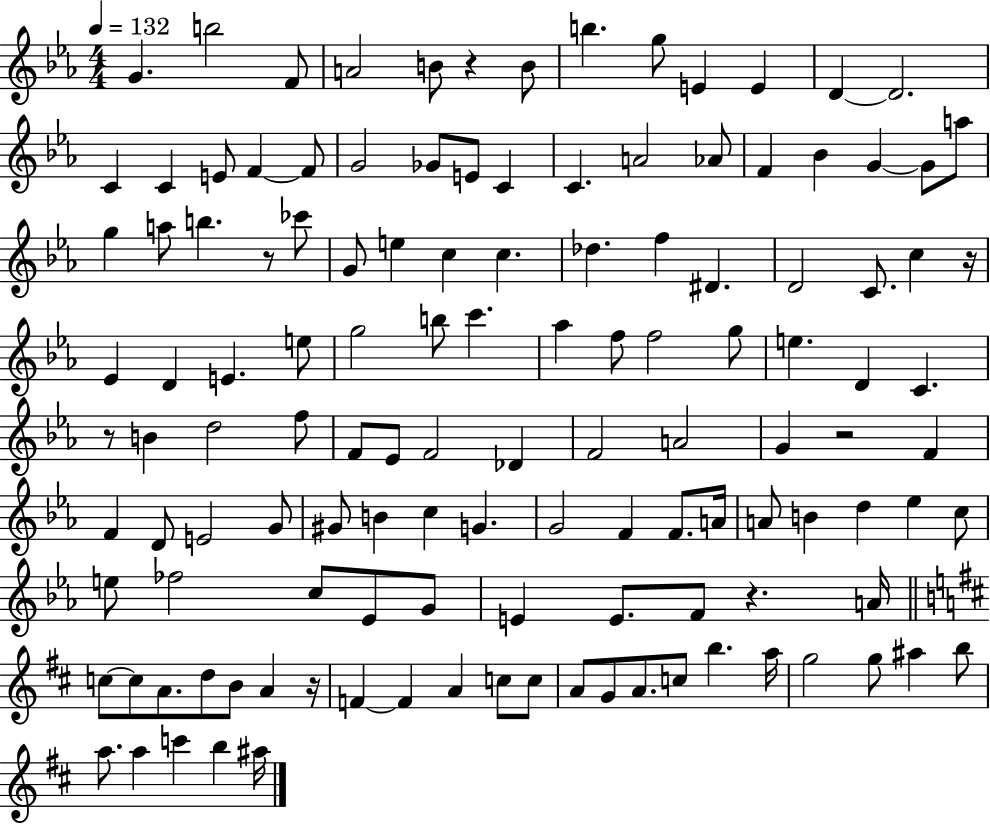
G4/q. B5/h F4/e A4/h B4/e R/q B4/e B5/q. G5/e E4/q E4/q D4/q D4/h. C4/q C4/q E4/e F4/q F4/e G4/h Gb4/e E4/e C4/q C4/q. A4/h Ab4/e F4/q Bb4/q G4/q G4/e A5/e G5/q A5/e B5/q. R/e Cb6/e G4/e E5/q C5/q C5/q. Db5/q. F5/q D#4/q. D4/h C4/e. C5/q R/s Eb4/q D4/q E4/q. E5/e G5/h B5/e C6/q. Ab5/q F5/e F5/h G5/e E5/q. D4/q C4/q. R/e B4/q D5/h F5/e F4/e Eb4/e F4/h Db4/q F4/h A4/h G4/q R/h F4/q F4/q D4/e E4/h G4/e G#4/e B4/q C5/q G4/q. G4/h F4/q F4/e. A4/s A4/e B4/q D5/q Eb5/q C5/e E5/e Fb5/h C5/e Eb4/e G4/e E4/q E4/e. F4/e R/q. A4/s C5/e C5/e A4/e. D5/e B4/e A4/q R/s F4/q F4/q A4/q C5/e C5/e A4/e G4/e A4/e. C5/e B5/q. A5/s G5/h G5/e A#5/q B5/e A5/e. A5/q C6/q B5/q A#5/s